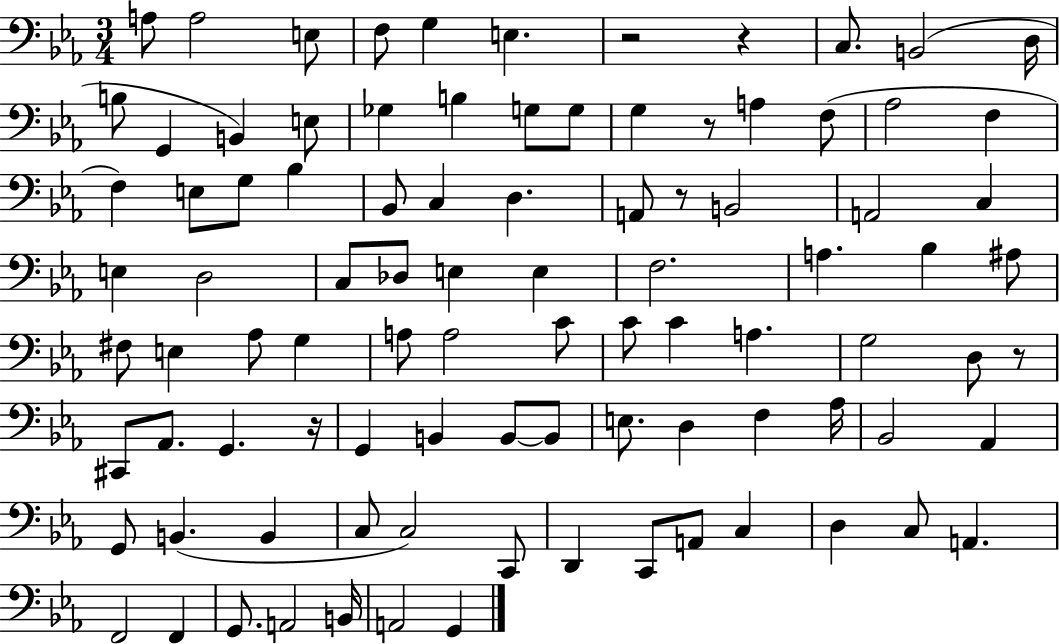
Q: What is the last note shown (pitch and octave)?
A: G2